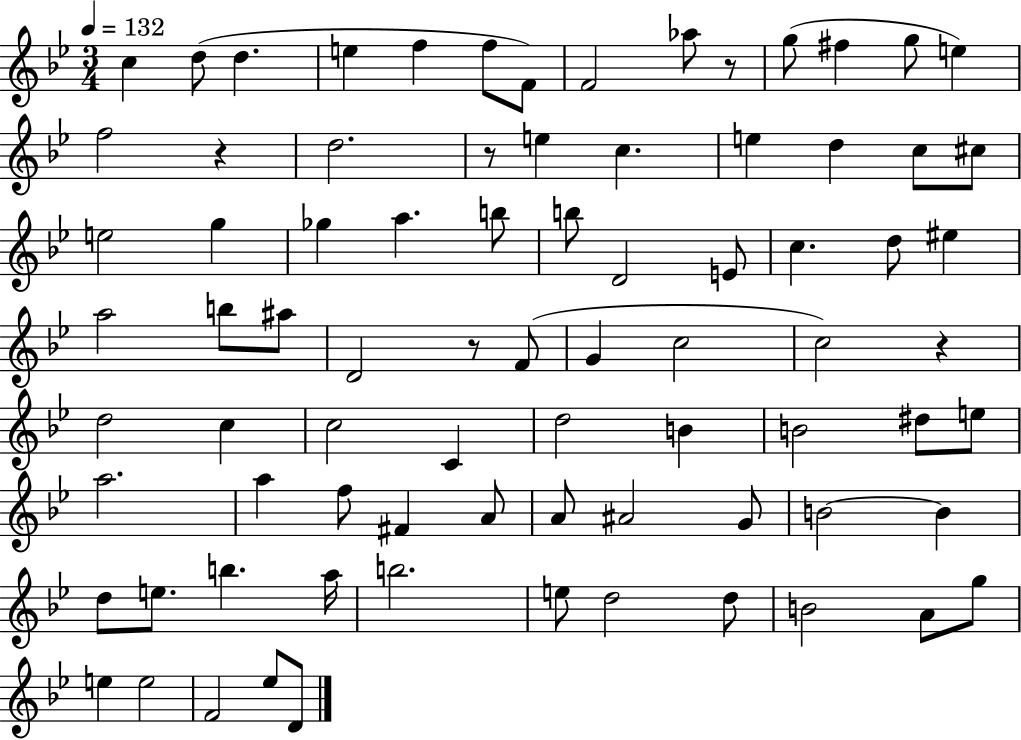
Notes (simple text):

C5/q D5/e D5/q. E5/q F5/q F5/e F4/e F4/h Ab5/e R/e G5/e F#5/q G5/e E5/q F5/h R/q D5/h. R/e E5/q C5/q. E5/q D5/q C5/e C#5/e E5/h G5/q Gb5/q A5/q. B5/e B5/e D4/h E4/e C5/q. D5/e E#5/q A5/h B5/e A#5/e D4/h R/e F4/e G4/q C5/h C5/h R/q D5/h C5/q C5/h C4/q D5/h B4/q B4/h D#5/e E5/e A5/h. A5/q F5/e F#4/q A4/e A4/e A#4/h G4/e B4/h B4/q D5/e E5/e. B5/q. A5/s B5/h. E5/e D5/h D5/e B4/h A4/e G5/e E5/q E5/h F4/h Eb5/e D4/e